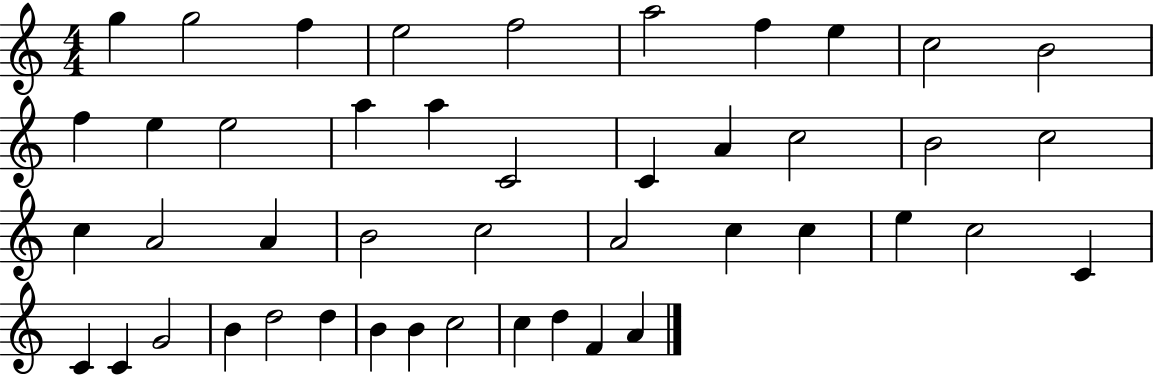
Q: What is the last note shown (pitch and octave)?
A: A4